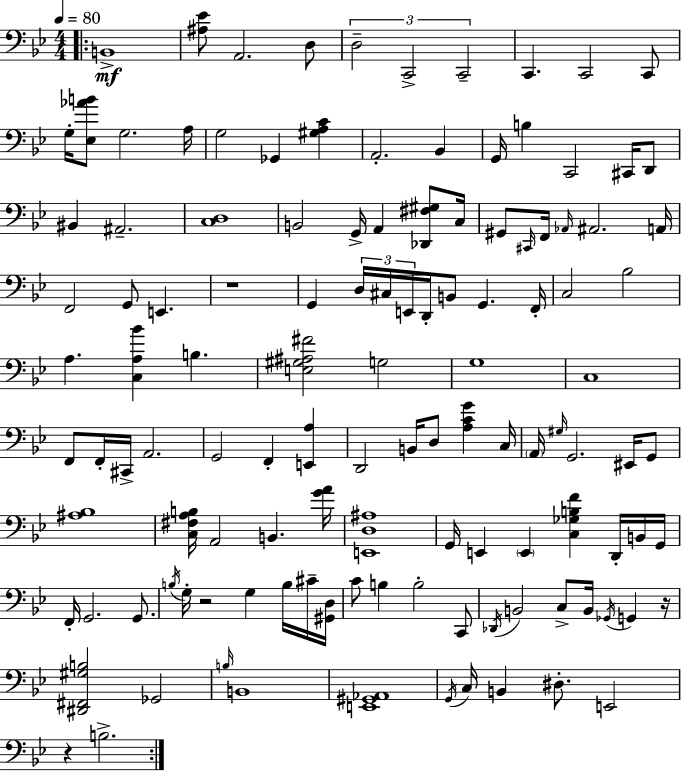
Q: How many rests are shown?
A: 4